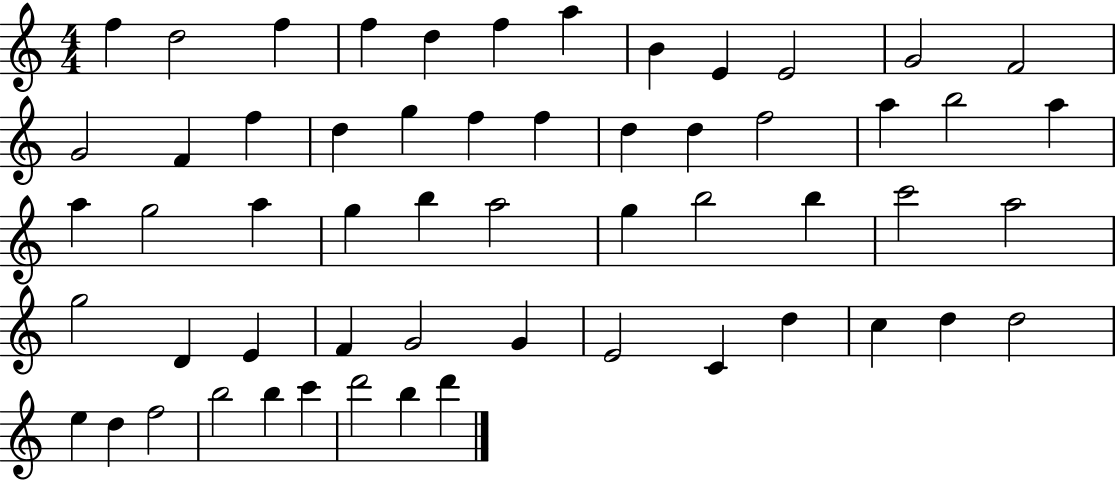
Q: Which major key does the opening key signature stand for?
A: C major